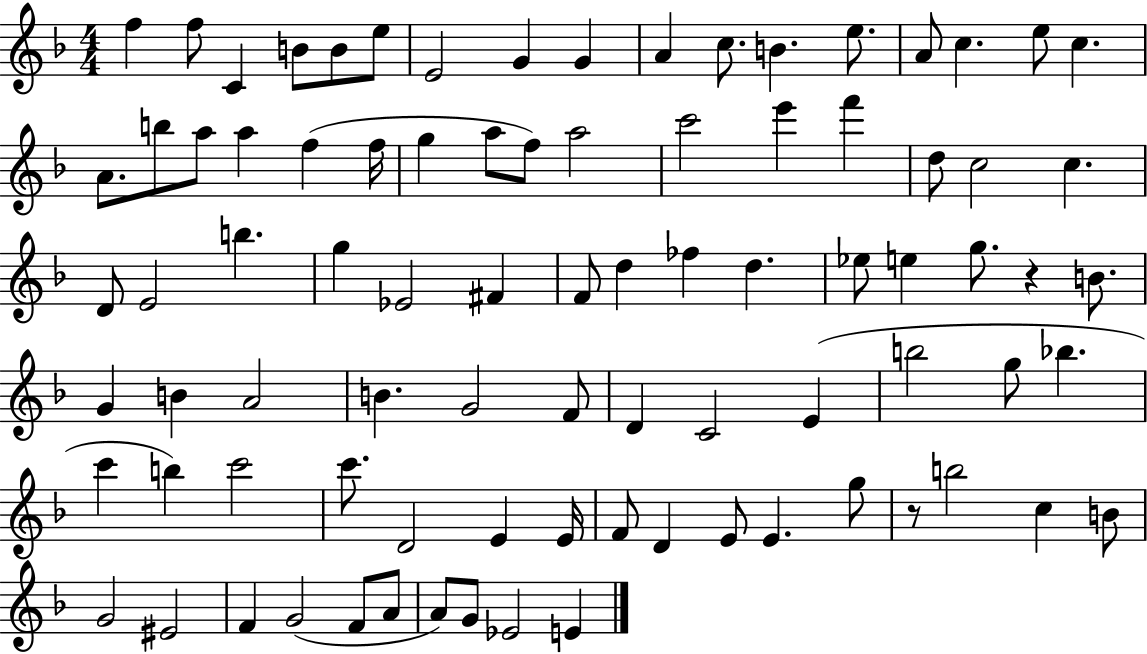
{
  \clef treble
  \numericTimeSignature
  \time 4/4
  \key f \major
  f''4 f''8 c'4 b'8 b'8 e''8 | e'2 g'4 g'4 | a'4 c''8. b'4. e''8. | a'8 c''4. e''8 c''4. | \break a'8. b''8 a''8 a''4 f''4( f''16 | g''4 a''8 f''8) a''2 | c'''2 e'''4 f'''4 | d''8 c''2 c''4. | \break d'8 e'2 b''4. | g''4 ees'2 fis'4 | f'8 d''4 fes''4 d''4. | ees''8 e''4 g''8. r4 b'8. | \break g'4 b'4 a'2 | b'4. g'2 f'8 | d'4 c'2 e'4( | b''2 g''8 bes''4. | \break c'''4 b''4) c'''2 | c'''8. d'2 e'4 e'16 | f'8 d'4 e'8 e'4. g''8 | r8 b''2 c''4 b'8 | \break g'2 eis'2 | f'4 g'2( f'8 a'8 | a'8) g'8 ees'2 e'4 | \bar "|."
}